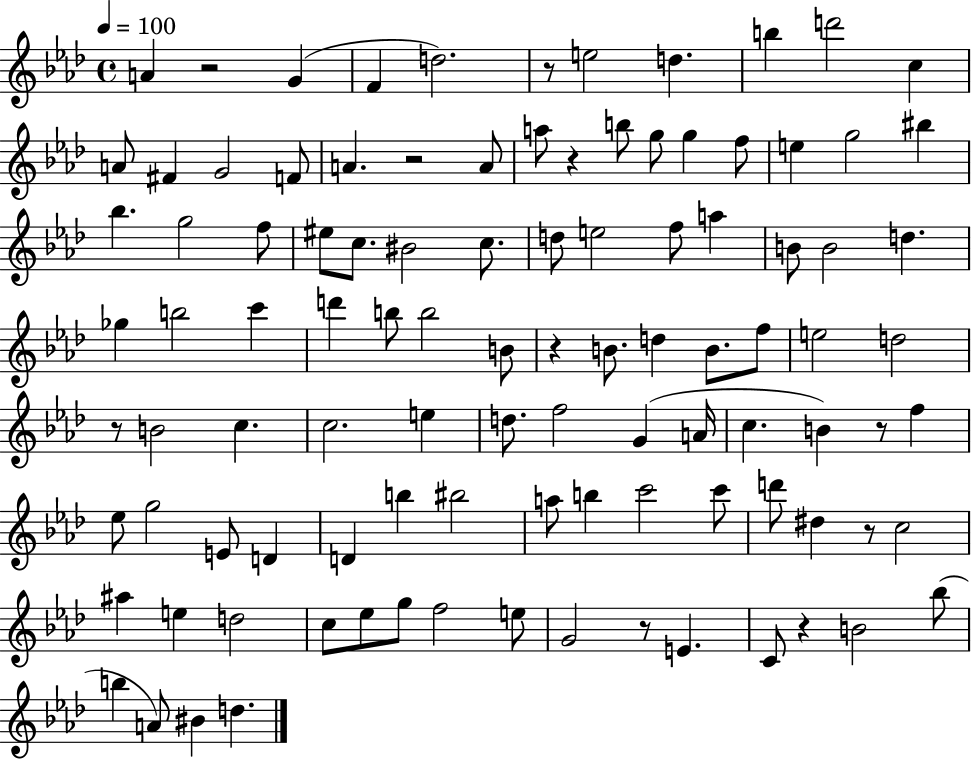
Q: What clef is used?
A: treble